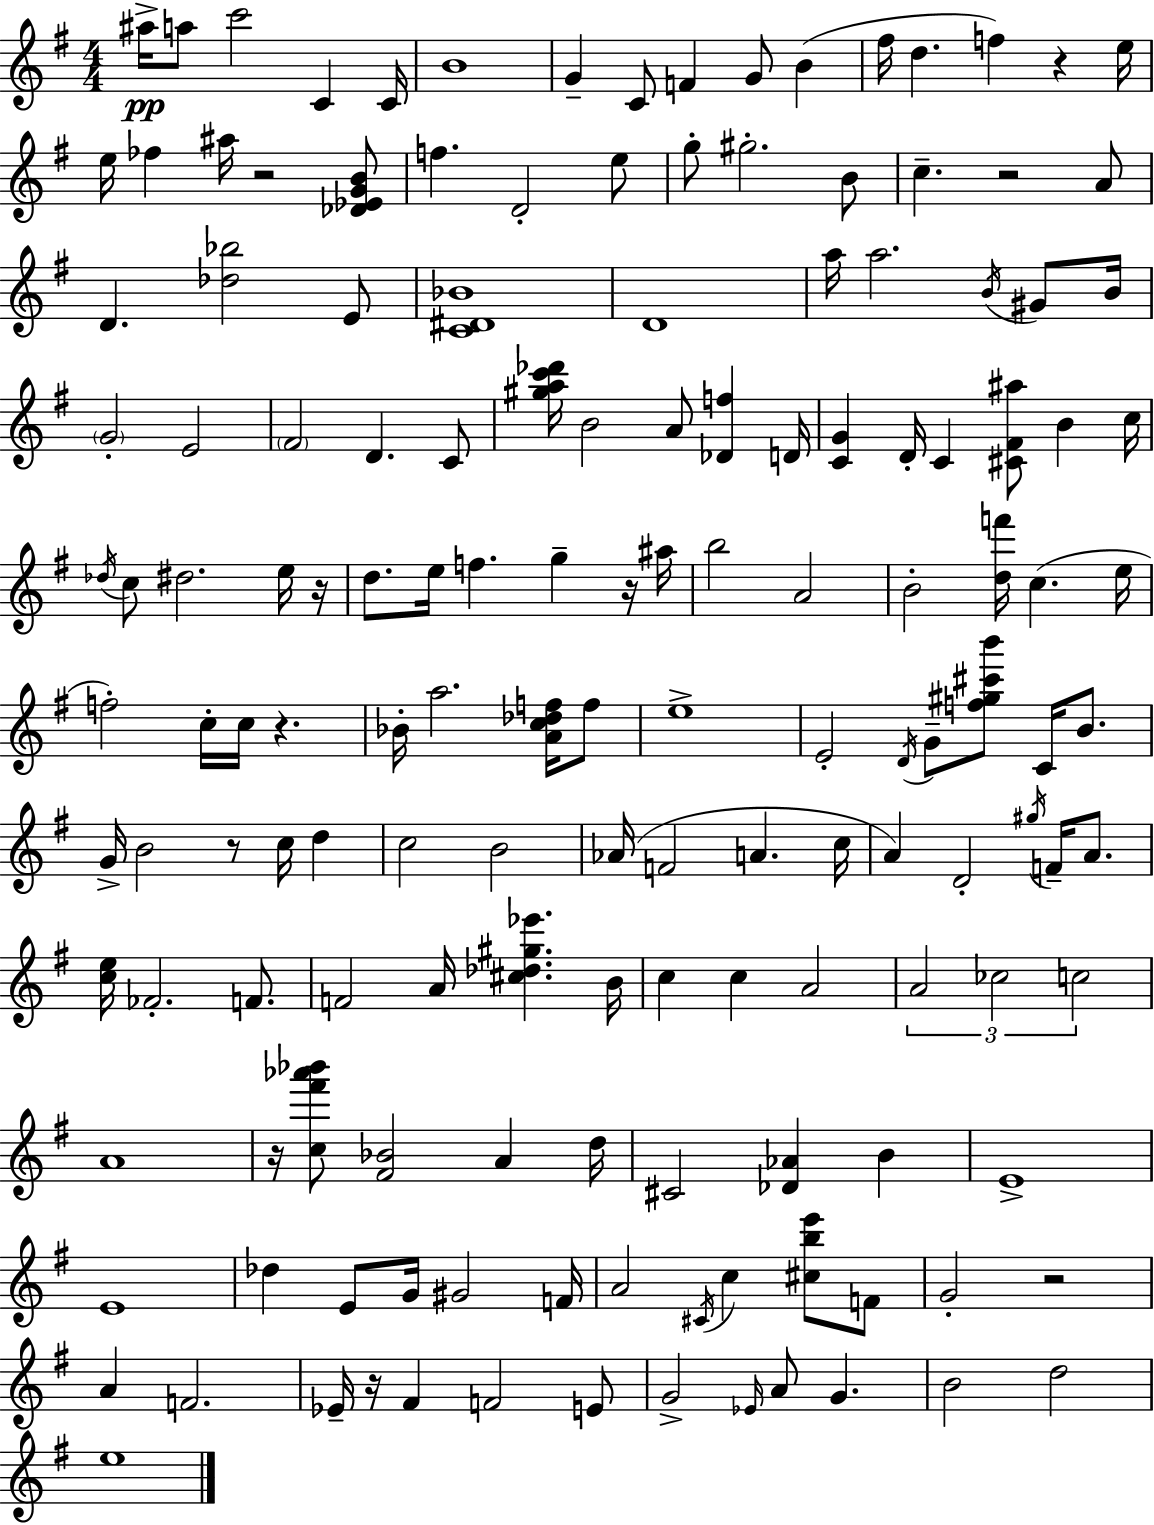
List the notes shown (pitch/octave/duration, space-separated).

A#5/s A5/e C6/h C4/q C4/s B4/w G4/q C4/e F4/q G4/e B4/q F#5/s D5/q. F5/q R/q E5/s E5/s Fb5/q A#5/s R/h [Db4,Eb4,G4,B4]/e F5/q. D4/h E5/e G5/e G#5/h. B4/e C5/q. R/h A4/e D4/q. [Db5,Bb5]/h E4/e [C4,D#4,Bb4]/w D4/w A5/s A5/h. {B4/s} G#4/e B4/s G4/h E4/h F#4/h D4/q. C4/e [G#5,A5,C6,Db6]/s B4/h A4/e [Db4,F5]/q D4/s [C4,G4]/q D4/s C4/q [C#4,F#4,A#5]/e B4/q C5/s {Db5/s} C5/e D#5/h. E5/s R/s D5/e. E5/s F5/q. G5/q R/s A#5/s B5/h A4/h B4/h [D5,F6]/s C5/q. E5/s F5/h C5/s C5/s R/q. Bb4/s A5/h. [A4,C5,Db5,F5]/s F5/e E5/w E4/h {D4/s} G4/e [F5,G#5,C#6,B6]/e C4/s B4/e. G4/s B4/h R/e C5/s D5/q C5/h B4/h Ab4/s F4/h A4/q. C5/s A4/q D4/h {G#5/s} F4/s A4/e. [C5,E5]/s Fb4/h. F4/e. F4/h A4/s [C#5,Db5,G#5,Eb6]/q. B4/s C5/q C5/q A4/h 3(A4/h Cb5/h C5/h) A4/w R/s [C5,F#6,Ab6,Bb6]/e [F#4,Bb4]/h A4/q D5/s C#4/h [Db4,Ab4]/q B4/q E4/w E4/w Db5/q E4/e G4/s G#4/h F4/s A4/h {C#4/s} C5/q [C#5,B5,E6]/e F4/e G4/h R/h A4/q F4/h. Eb4/s R/s F#4/q F4/h E4/e G4/h {Eb4/s} A4/e G4/q. B4/h D5/h E5/w